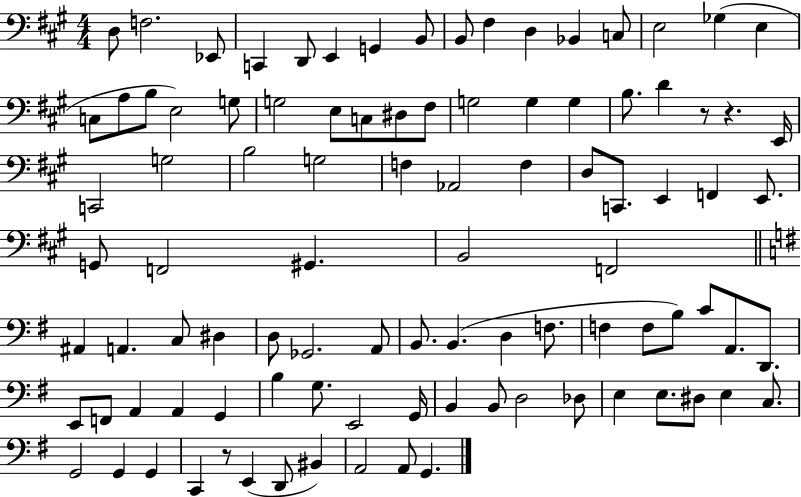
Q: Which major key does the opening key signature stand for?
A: A major